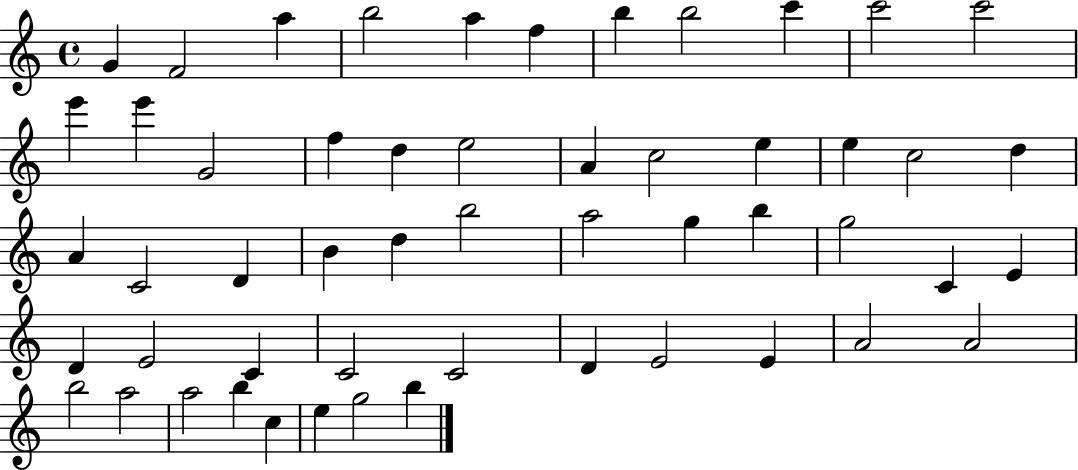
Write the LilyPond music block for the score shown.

{
  \clef treble
  \time 4/4
  \defaultTimeSignature
  \key c \major
  g'4 f'2 a''4 | b''2 a''4 f''4 | b''4 b''2 c'''4 | c'''2 c'''2 | \break e'''4 e'''4 g'2 | f''4 d''4 e''2 | a'4 c''2 e''4 | e''4 c''2 d''4 | \break a'4 c'2 d'4 | b'4 d''4 b''2 | a''2 g''4 b''4 | g''2 c'4 e'4 | \break d'4 e'2 c'4 | c'2 c'2 | d'4 e'2 e'4 | a'2 a'2 | \break b''2 a''2 | a''2 b''4 c''4 | e''4 g''2 b''4 | \bar "|."
}